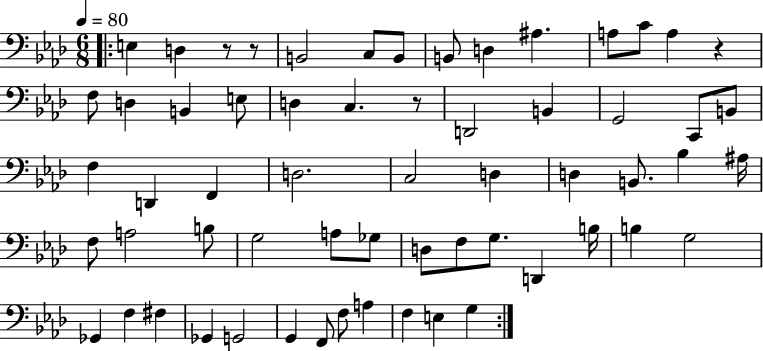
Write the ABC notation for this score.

X:1
T:
M:6/8
L:1/8
Q:1/4=80
K:Ab clef=bass
|: =E,2 =D,2 z z | =B,,4 C, =B,, | =B,, =D,2 ^A,3 | =A, C =A,2 z2 |
F, =D,2 =B,,2 =E, | =D,2 C,3 z | =D,,4 =B,,2 | G,,4 C,, =B,, |
F,2 =D,,2 F,,2 | =D,6 | C,4 =D,2 | =D,2 =B,,3/2 _B,2 ^A,/2 |
F, =A,4 =B, | G,4 =A, _G, | =D, F, G,3/2 =D,,2 =B,/2 | =B,2 G,4 |
_G,,2 F,2 ^F,2 | _G,,2 =G,,4 | G,,2 F,, F, =A,2 | F,2 =E,2 G,2 :|